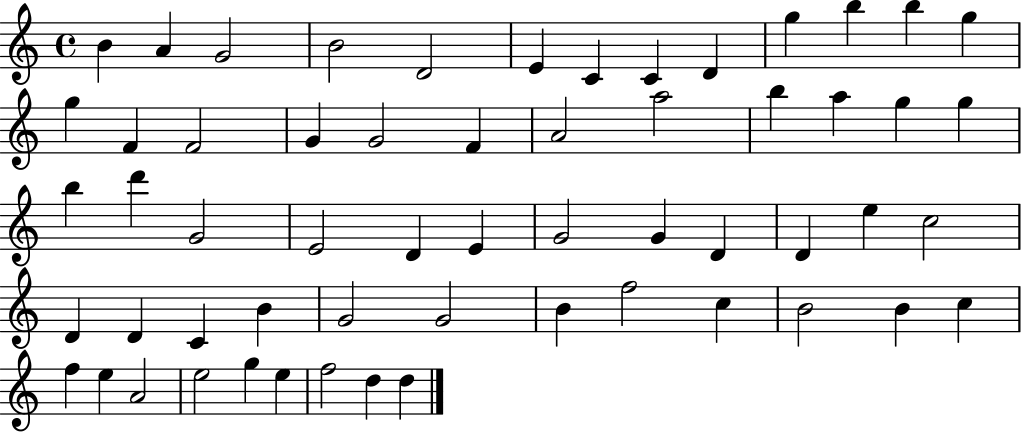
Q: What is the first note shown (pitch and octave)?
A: B4